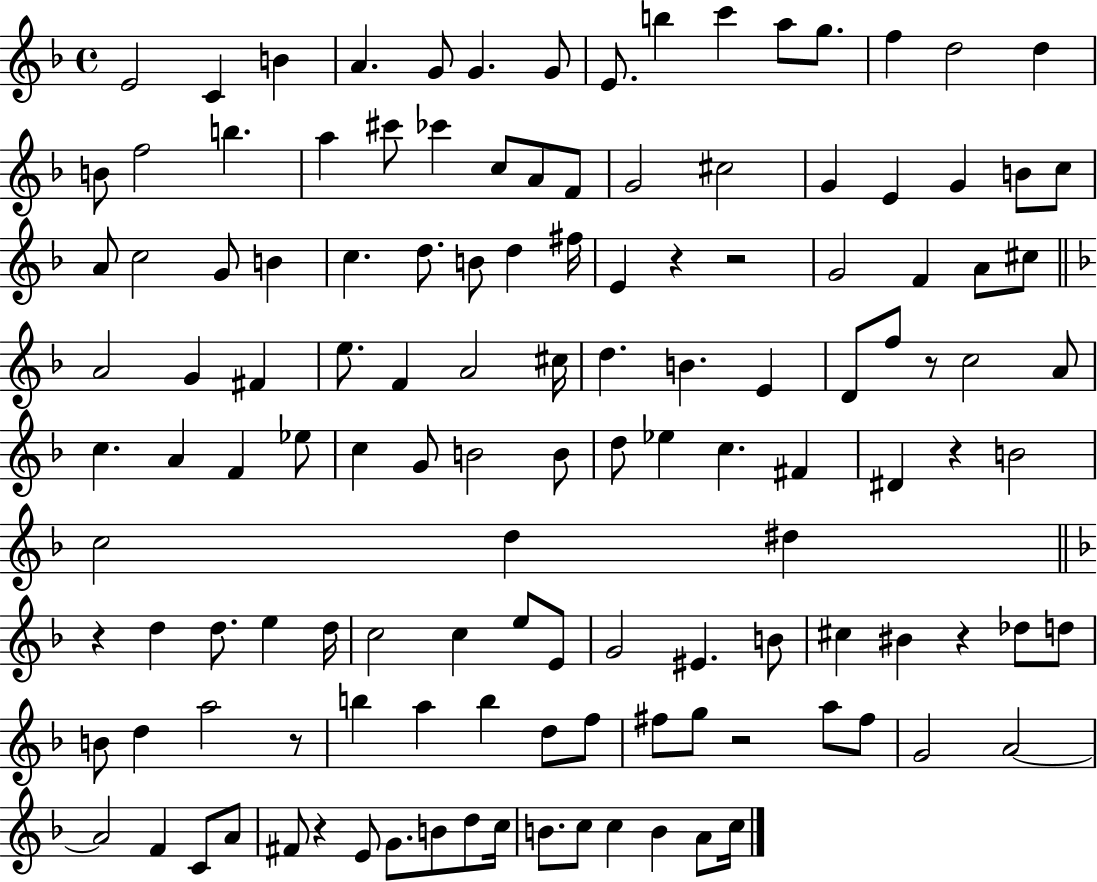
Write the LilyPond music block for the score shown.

{
  \clef treble
  \time 4/4
  \defaultTimeSignature
  \key f \major
  e'2 c'4 b'4 | a'4. g'8 g'4. g'8 | e'8. b''4 c'''4 a''8 g''8. | f''4 d''2 d''4 | \break b'8 f''2 b''4. | a''4 cis'''8 ces'''4 c''8 a'8 f'8 | g'2 cis''2 | g'4 e'4 g'4 b'8 c''8 | \break a'8 c''2 g'8 b'4 | c''4. d''8. b'8 d''4 fis''16 | e'4 r4 r2 | g'2 f'4 a'8 cis''8 | \break \bar "||" \break \key d \minor a'2 g'4 fis'4 | e''8. f'4 a'2 cis''16 | d''4. b'4. e'4 | d'8 f''8 r8 c''2 a'8 | \break c''4. a'4 f'4 ees''8 | c''4 g'8 b'2 b'8 | d''8 ees''4 c''4. fis'4 | dis'4 r4 b'2 | \break c''2 d''4 dis''4 | \bar "||" \break \key f \major r4 d''4 d''8. e''4 d''16 | c''2 c''4 e''8 e'8 | g'2 eis'4. b'8 | cis''4 bis'4 r4 des''8 d''8 | \break b'8 d''4 a''2 r8 | b''4 a''4 b''4 d''8 f''8 | fis''8 g''8 r2 a''8 fis''8 | g'2 a'2~ | \break a'2 f'4 c'8 a'8 | fis'8 r4 e'8 g'8. b'8 d''8 c''16 | b'8. c''8 c''4 b'4 a'8 c''16 | \bar "|."
}